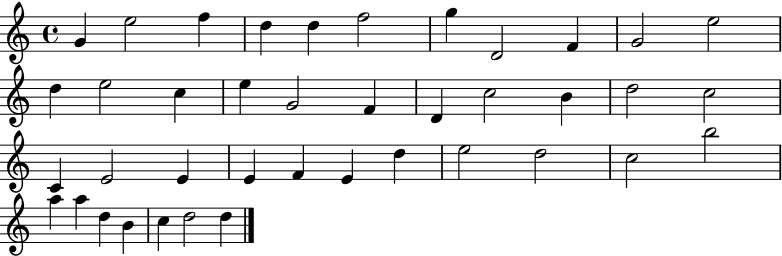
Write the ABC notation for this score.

X:1
T:
M:C
L:1/8
K:C
G2 e4 f2 | d2 d2 f4 | g2 D4 F2 | G4 e4 |
d2 e4 c2 | e2 G4 F2 | D2 c4 B2 | d4 c4 |
C2 E4 E2 | E2 F2 E2 d2 | e4 d4 | c4 b4 |
a2 a2 d2 B2 | c2 d4 d2 |]